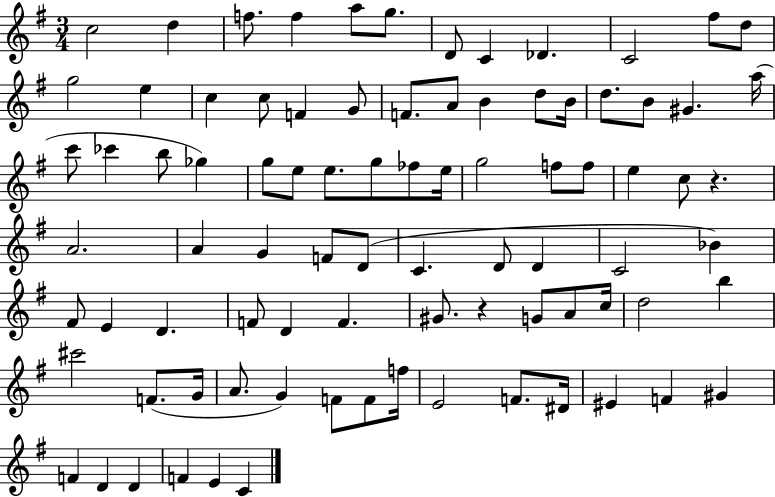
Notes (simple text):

C5/h D5/q F5/e. F5/q A5/e G5/e. D4/e C4/q Db4/q. C4/h F#5/e D5/e G5/h E5/q C5/q C5/e F4/q G4/e F4/e. A4/e B4/q D5/e B4/s D5/e. B4/e G#4/q. A5/s C6/e Cb6/q B5/e Gb5/q G5/e E5/e E5/e. G5/e Fb5/e E5/s G5/h F5/e F5/e E5/q C5/e R/q. A4/h. A4/q G4/q F4/e D4/e C4/q. D4/e D4/q C4/h Bb4/q F#4/e E4/q D4/q. F4/e D4/q F4/q. G#4/e. R/q G4/e A4/e C5/s D5/h B5/q C#6/h F4/e. G4/s A4/e. G4/q F4/e F4/e F5/s E4/h F4/e. D#4/s E#4/q F4/q G#4/q F4/q D4/q D4/q F4/q E4/q C4/q